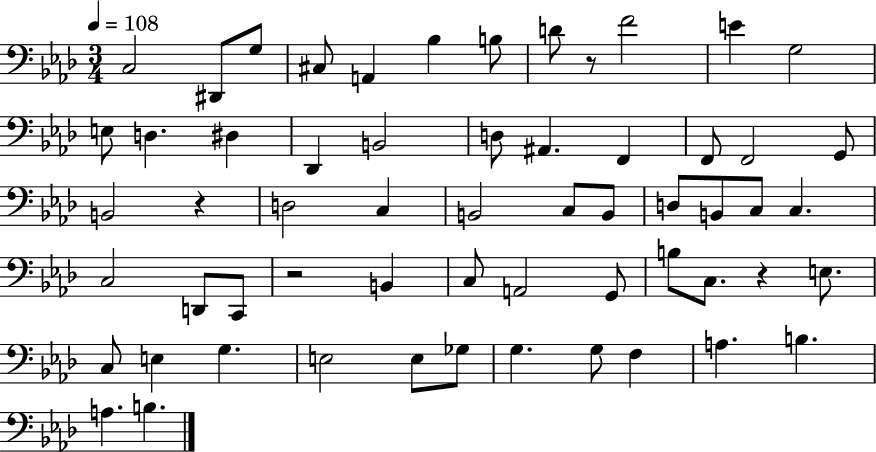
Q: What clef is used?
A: bass